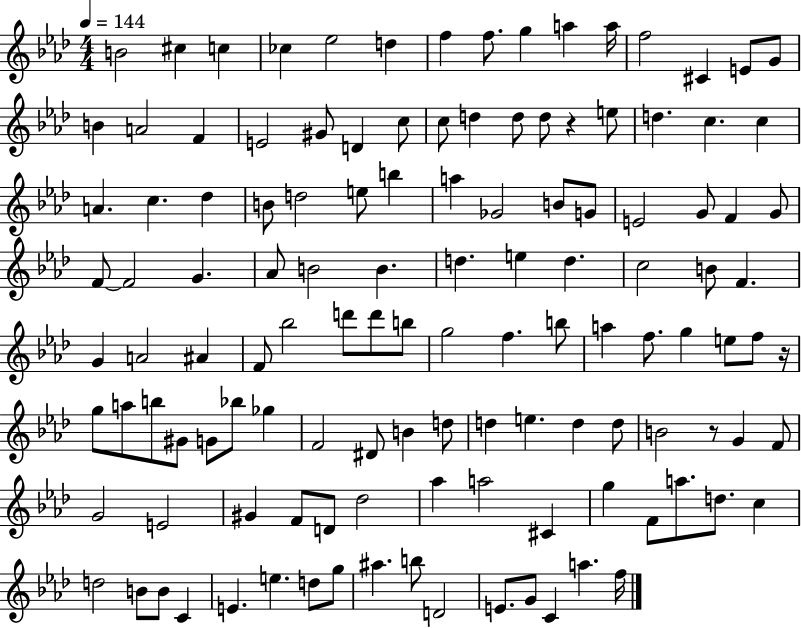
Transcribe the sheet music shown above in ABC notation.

X:1
T:
M:4/4
L:1/8
Q:1/4=144
K:Ab
=B4 ^c2 =c2 | _c2 e4 =d2 | f2 f3/2 g2 =a2 =a/2 | f4 ^C2 =E G |
=B2 =A4 F2 | =E4 ^G =D2 c | c =d2 =d =d z2 =e | =d3 c3 c2 |
=A3 c3 d2 | =B =d4 =e =b2 | =a2 _G4 =B =G | =E4 G F2 G |
F- F4 G3 | A =B4 =B3 | =d3 =e2 =d3 | c4 =B F3 |
G2 =A4 ^A2 | F b4 =d' =d' =b | g4 f3 =b | =a2 f3/2 g2 =e f z/2 |
g =a =b ^G =G _b _g2 | F4 ^D =B2 =d | =d2 =e3 =d2 =d | =B4 z G2 F |
G4 =E4 | ^G2 F =D _d4 | a2 =a4 ^C2 | g2 F =a3/2 =d3/2 c2 |
=d4 =B =B C2 | =E3 =e3 =d g | ^a3 =b =D4 | =E3/2 G C2 =a3 f/2 |]